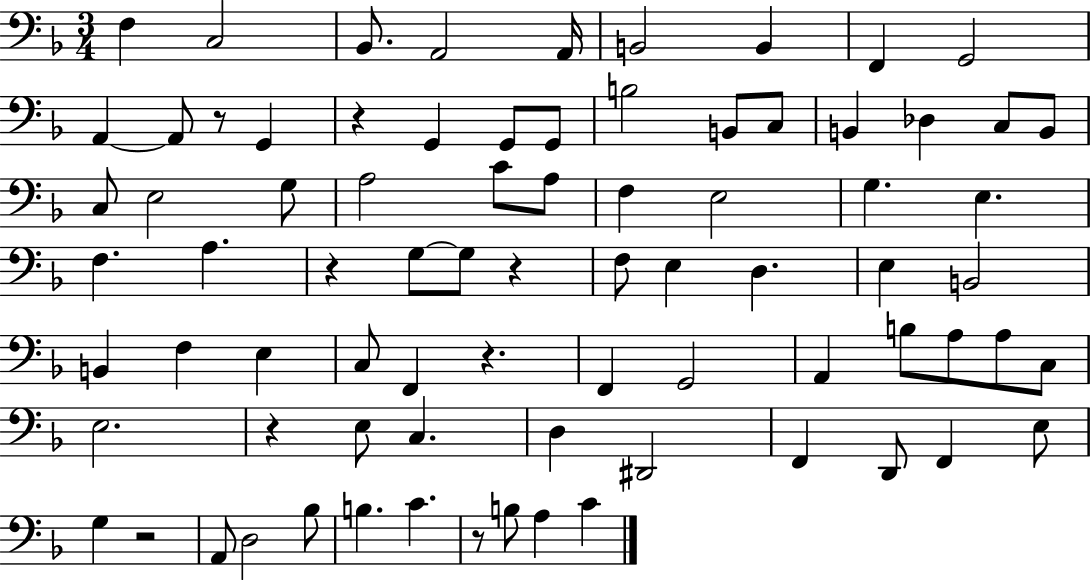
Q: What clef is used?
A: bass